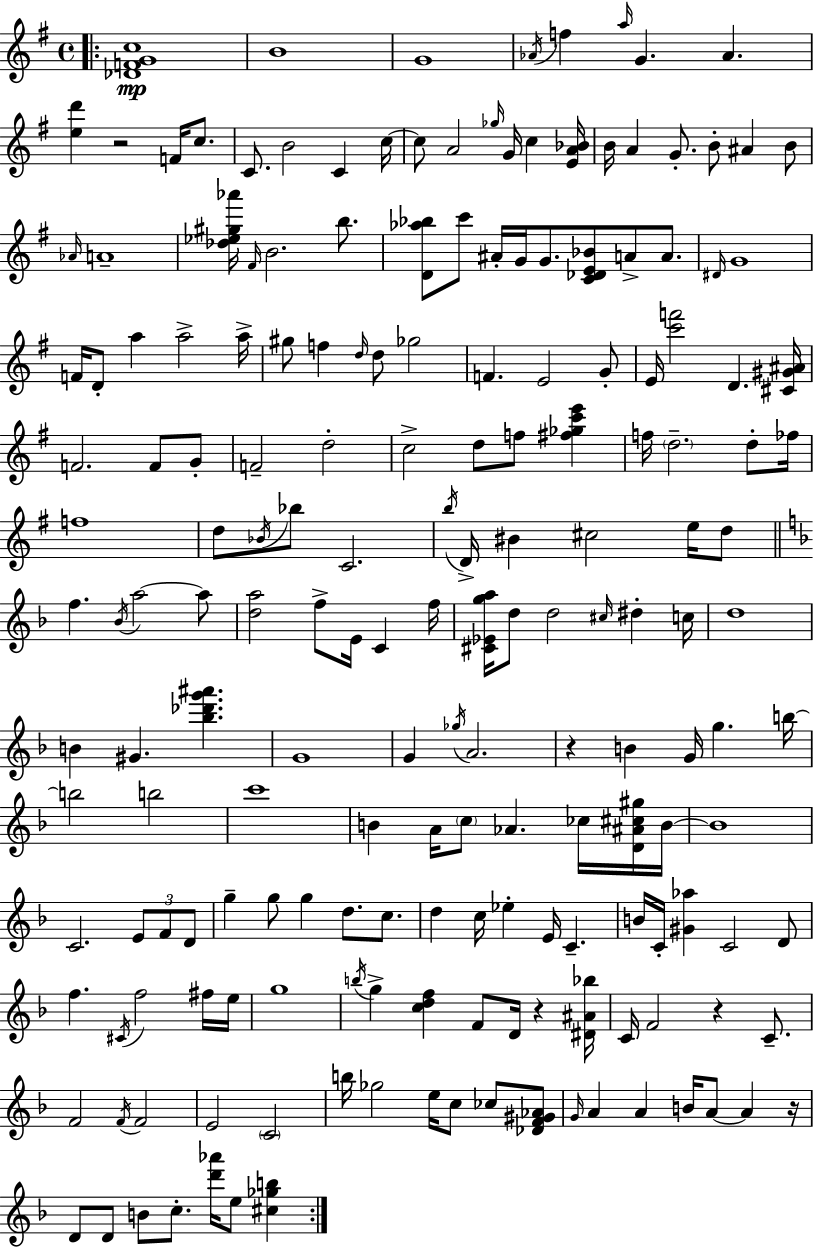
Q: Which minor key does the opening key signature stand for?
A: E minor